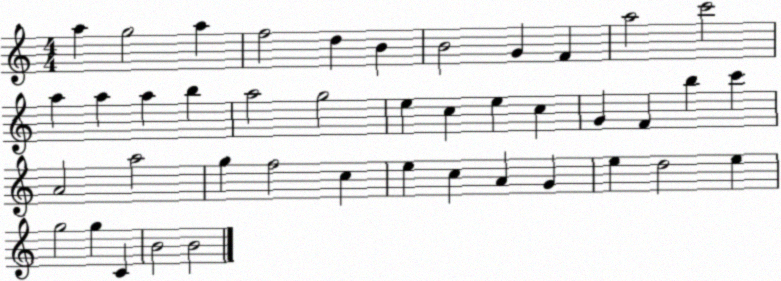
X:1
T:
M:4/4
L:1/8
K:C
a2 g4 a2 | f4 d2 B2 | B4 G2 F2 | a4 c'4 |
a2 a2 a2 b2 | a4 g4 | e2 c2 e2 c2 | G2 F2 b2 c'2 |
A4 a4 | g2 f4 c2 | e2 c2 A2 G2 | e2 d4 e2 |
g4 g2 C2 | B4 B4 |]